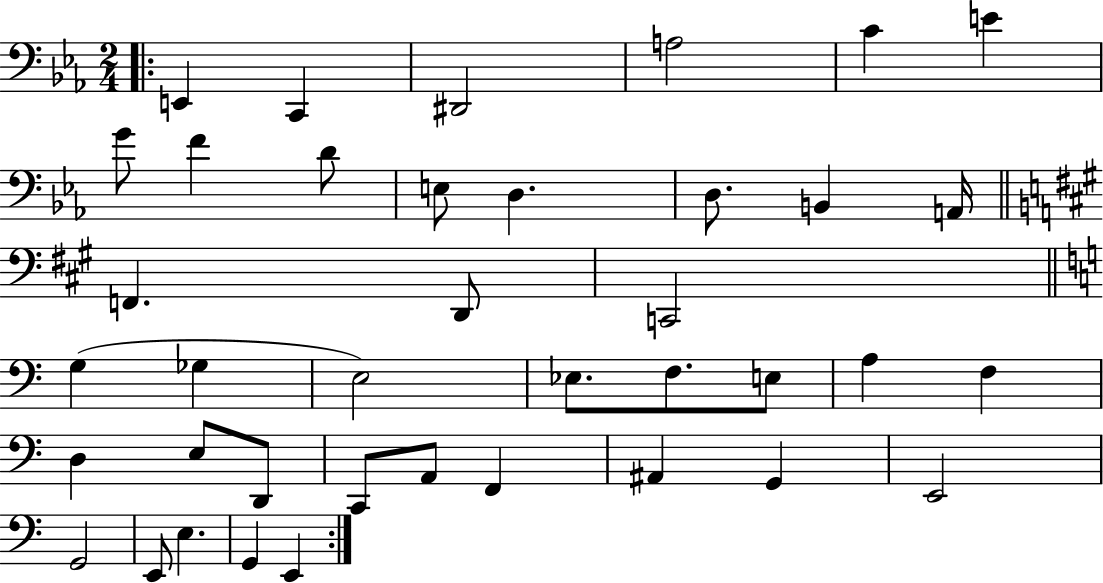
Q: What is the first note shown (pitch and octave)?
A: E2